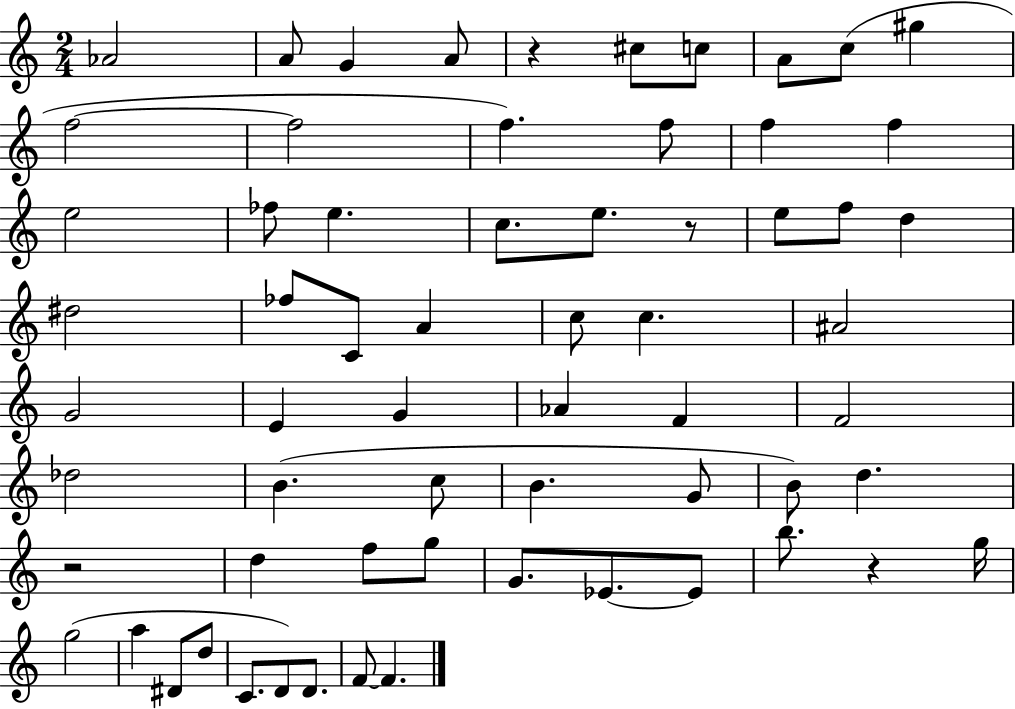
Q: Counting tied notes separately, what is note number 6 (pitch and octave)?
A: C5